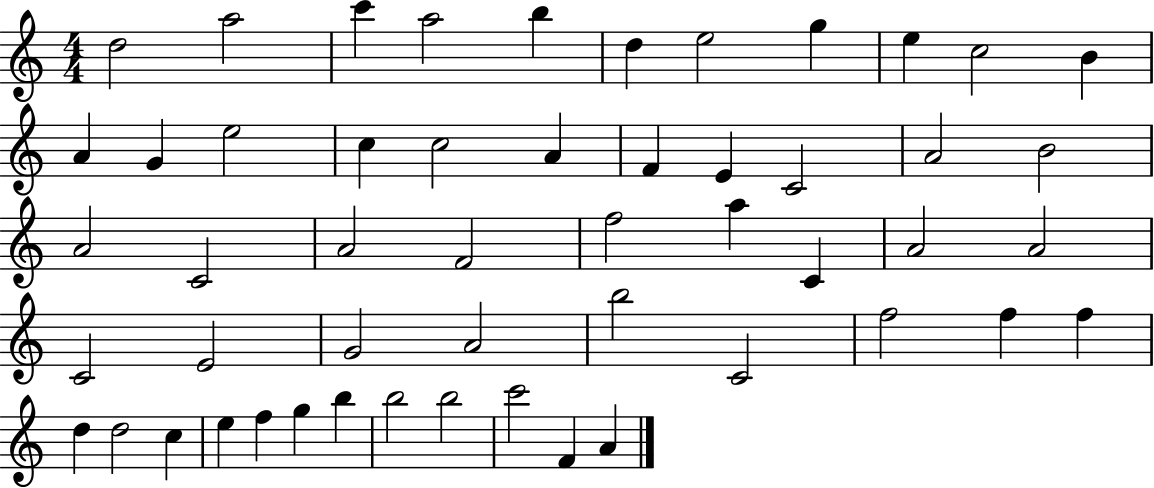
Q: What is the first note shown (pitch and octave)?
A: D5